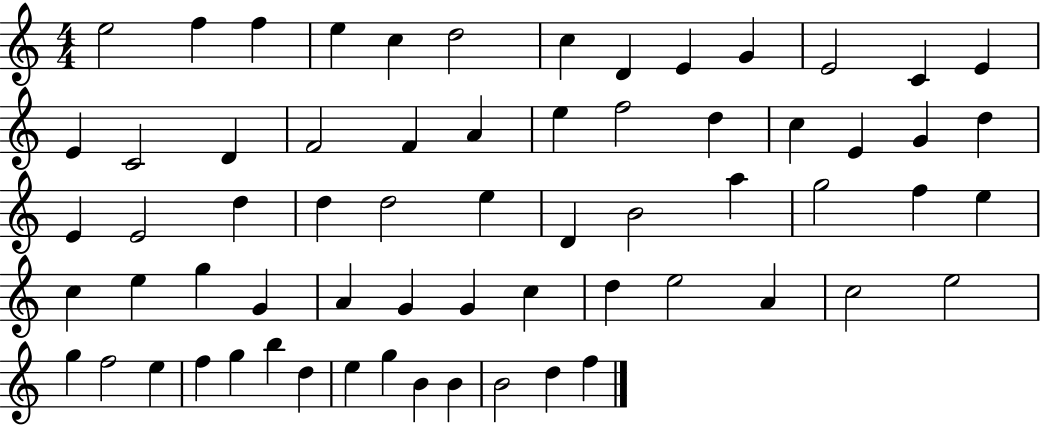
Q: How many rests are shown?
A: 0